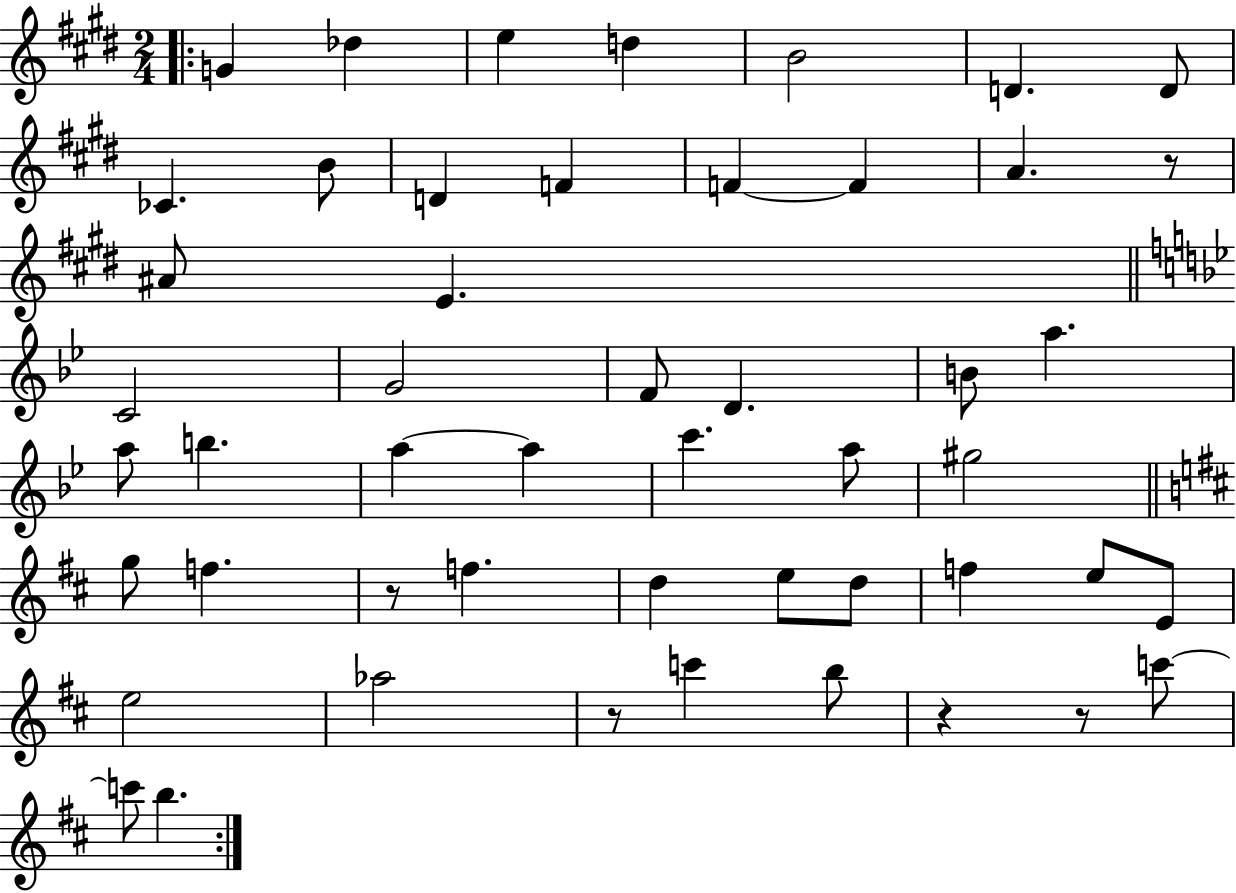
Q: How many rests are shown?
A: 5